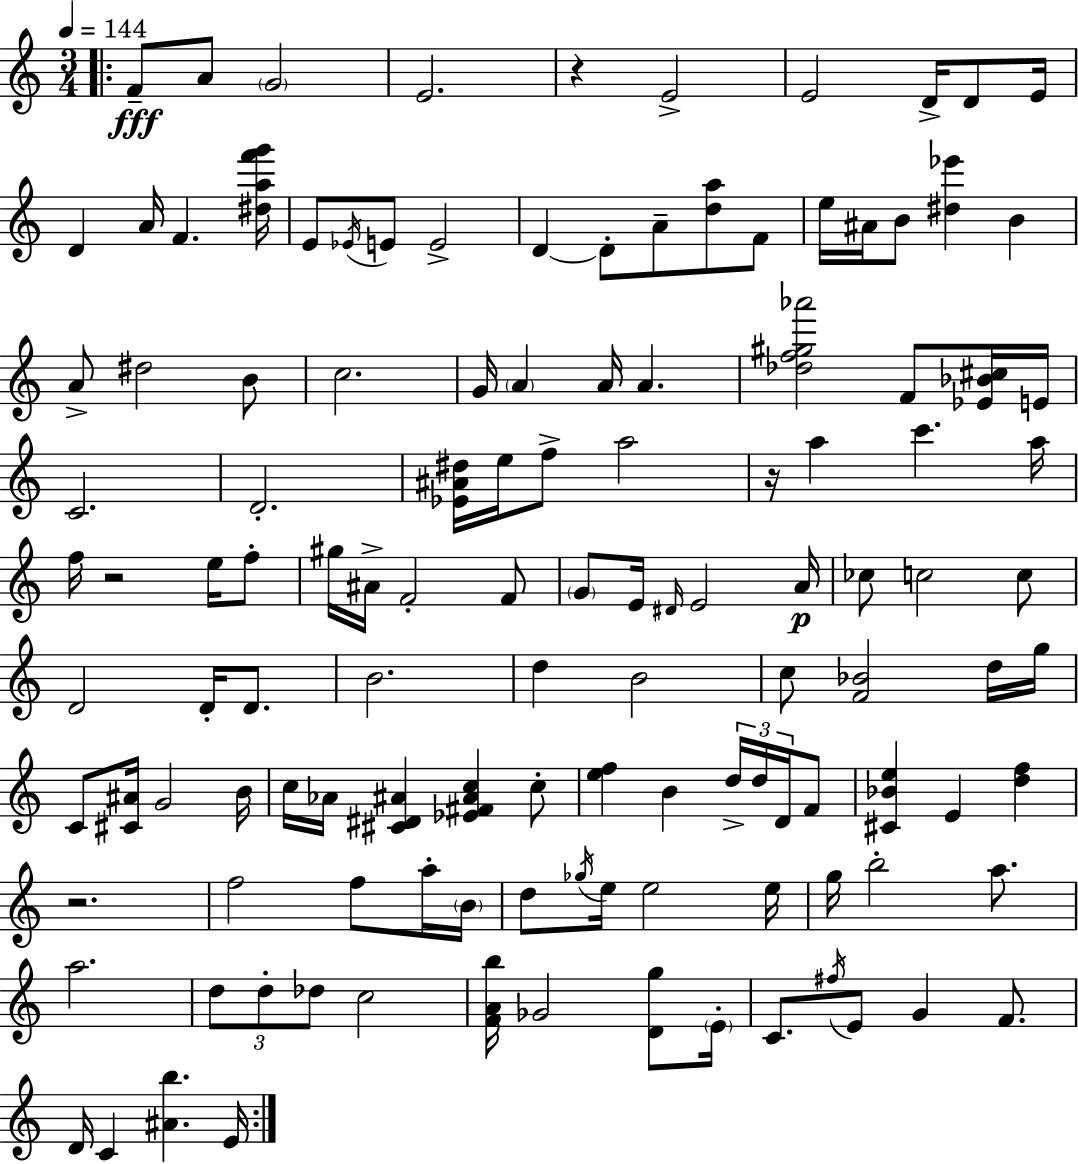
F4/e A4/e G4/h E4/h. R/q E4/h E4/h D4/s D4/e E4/s D4/q A4/s F4/q. [D#5,A5,F6,G6]/s E4/e {Eb4/s} E4/e E4/h D4/q D4/e A4/e [D5,A5]/e F4/e E5/s A#4/s B4/e [D#5,Eb6]/q B4/q A4/e D#5/h B4/e C5/h. G4/s A4/q A4/s A4/q. [Db5,F5,G#5,Ab6]/h F4/e [Eb4,Bb4,C#5]/s E4/s C4/h. D4/h. [Eb4,A#4,D#5]/s E5/s F5/e A5/h R/s A5/q C6/q. A5/s F5/s R/h E5/s F5/e G#5/s A#4/s F4/h F4/e G4/e E4/s {D#4/s} E4/h A4/s Cb5/e C5/h C5/e D4/h D4/s D4/e. B4/h. D5/q B4/h C5/e [F4,Bb4]/h D5/s G5/s C4/e [C#4,A#4]/s G4/h B4/s C5/s Ab4/s [C#4,D#4,A#4]/q [Eb4,F#4,A#4,C5]/q C5/e [E5,F5]/q B4/q 3(D5/s D5/s D4/s) F4/e [C#4,Bb4,E5]/q E4/q [D5,F5]/q R/h. F5/h F5/e A5/s B4/s D5/e {Gb5/s} E5/s E5/h E5/s G5/s B5/h A5/e. A5/h. 3(D5/e D5/e Db5/e) C5/h [F4,A4,B5]/s Gb4/h [D4,G5]/e E4/s C4/e. {F#5/s} E4/e G4/q F4/e. D4/s C4/q [A#4,B5]/q. E4/s